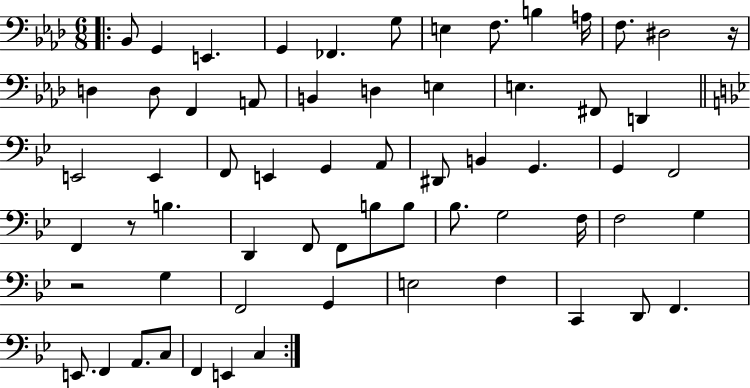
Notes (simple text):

Bb2/e G2/q E2/q. G2/q Fb2/q. G3/e E3/q F3/e. B3/q A3/s F3/e. D#3/h R/s D3/q D3/e F2/q A2/e B2/q D3/q E3/q E3/q. F#2/e D2/q E2/h E2/q F2/e E2/q G2/q A2/e D#2/e B2/q G2/q. G2/q F2/h F2/q R/e B3/q. D2/q F2/e F2/e B3/e B3/e Bb3/e. G3/h F3/s F3/h G3/q R/h G3/q F2/h G2/q E3/h F3/q C2/q D2/e F2/q. E2/e. F2/q A2/e. C3/e F2/q E2/q C3/q